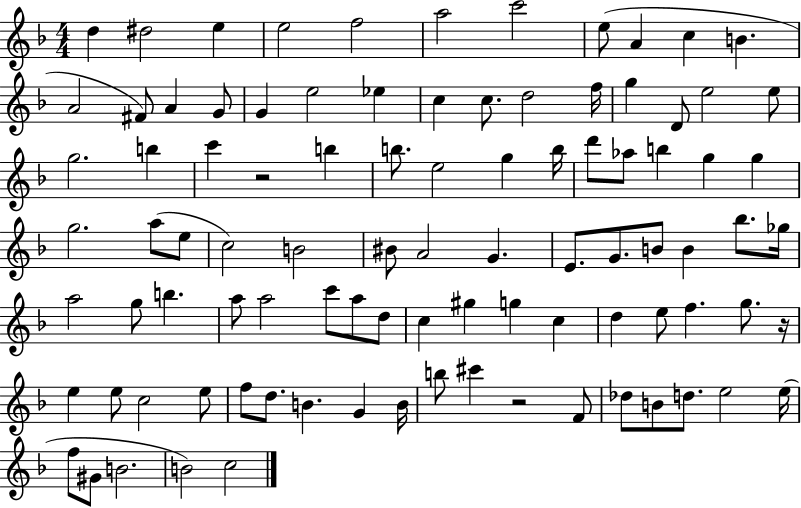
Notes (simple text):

D5/q D#5/h E5/q E5/h F5/h A5/h C6/h E5/e A4/q C5/q B4/q. A4/h F#4/e A4/q G4/e G4/q E5/h Eb5/q C5/q C5/e. D5/h F5/s G5/q D4/e E5/h E5/e G5/h. B5/q C6/q R/h B5/q B5/e. E5/h G5/q B5/s D6/e Ab5/e B5/q G5/q G5/q G5/h. A5/e E5/e C5/h B4/h B#4/e A4/h G4/q. E4/e. G4/e. B4/e B4/q Bb5/e. Gb5/s A5/h G5/e B5/q. A5/e A5/h C6/e A5/e D5/e C5/q G#5/q G5/q C5/q D5/q E5/e F5/q. G5/e. R/s E5/q E5/e C5/h E5/e F5/e D5/e. B4/q. G4/q B4/s B5/e C#6/q R/h F4/e Db5/e B4/e D5/e. E5/h E5/s F5/e G#4/e B4/h. B4/h C5/h